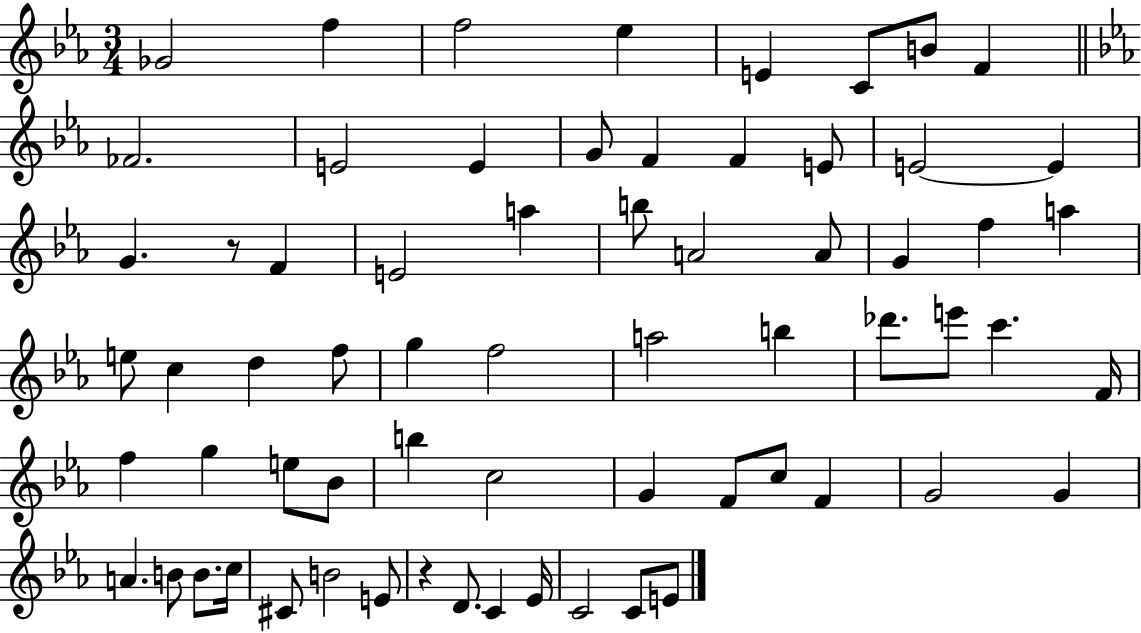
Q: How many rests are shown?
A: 2